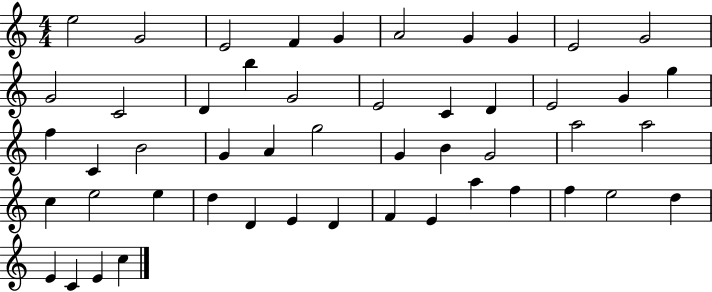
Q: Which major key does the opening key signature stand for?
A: C major